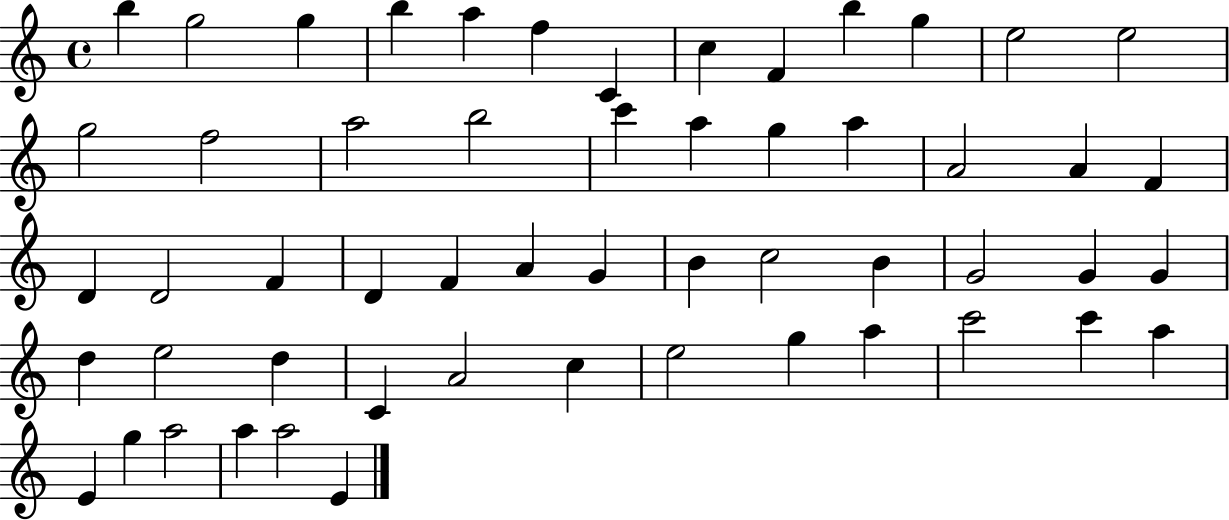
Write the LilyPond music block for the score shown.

{
  \clef treble
  \time 4/4
  \defaultTimeSignature
  \key c \major
  b''4 g''2 g''4 | b''4 a''4 f''4 c'4 | c''4 f'4 b''4 g''4 | e''2 e''2 | \break g''2 f''2 | a''2 b''2 | c'''4 a''4 g''4 a''4 | a'2 a'4 f'4 | \break d'4 d'2 f'4 | d'4 f'4 a'4 g'4 | b'4 c''2 b'4 | g'2 g'4 g'4 | \break d''4 e''2 d''4 | c'4 a'2 c''4 | e''2 g''4 a''4 | c'''2 c'''4 a''4 | \break e'4 g''4 a''2 | a''4 a''2 e'4 | \bar "|."
}